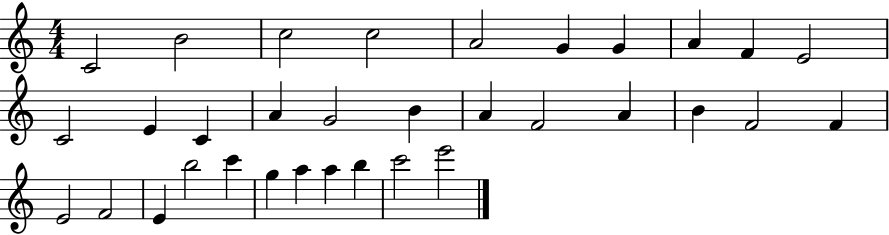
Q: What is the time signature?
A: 4/4